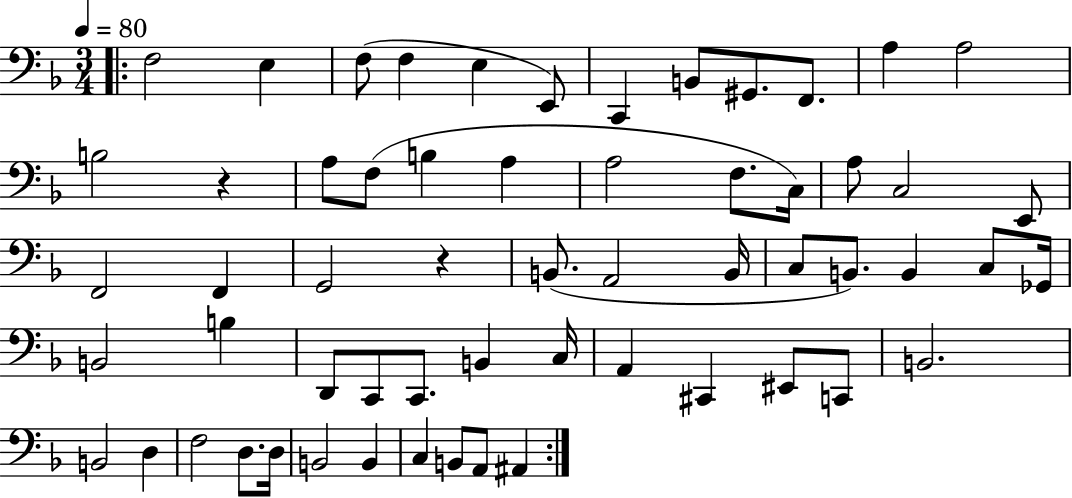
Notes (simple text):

F3/h E3/q F3/e F3/q E3/q E2/e C2/q B2/e G#2/e. F2/e. A3/q A3/h B3/h R/q A3/e F3/e B3/q A3/q A3/h F3/e. C3/s A3/e C3/h E2/e F2/h F2/q G2/h R/q B2/e. A2/h B2/s C3/e B2/e. B2/q C3/e Gb2/s B2/h B3/q D2/e C2/e C2/e. B2/q C3/s A2/q C#2/q E#2/e C2/e B2/h. B2/h D3/q F3/h D3/e. D3/s B2/h B2/q C3/q B2/e A2/e A#2/q